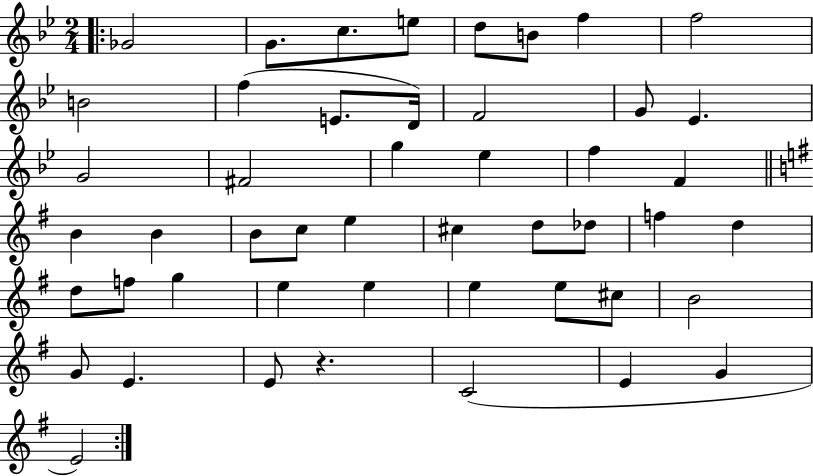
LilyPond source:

{
  \clef treble
  \numericTimeSignature
  \time 2/4
  \key bes \major
  \repeat volta 2 { \bar ".|:" ges'2 | g'8. c''8. e''8 | d''8 b'8 f''4 | f''2 | \break b'2 | f''4( e'8. d'16) | f'2 | g'8 ees'4. | \break g'2 | fis'2 | g''4 ees''4 | f''4 f'4 | \break \bar "||" \break \key g \major b'4 b'4 | b'8 c''8 e''4 | cis''4 d''8 des''8 | f''4 d''4 | \break d''8 f''8 g''4 | e''4 e''4 | e''4 e''8 cis''8 | b'2 | \break g'8 e'4. | e'8 r4. | c'2( | e'4 g'4 | \break e'2) | }
}